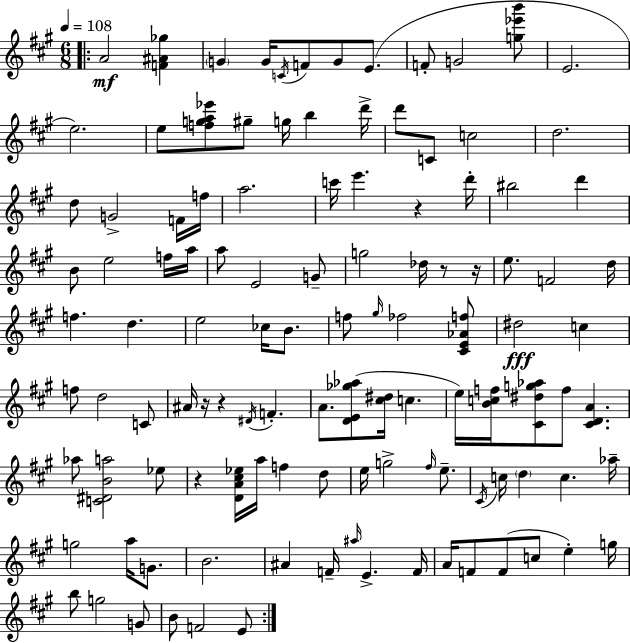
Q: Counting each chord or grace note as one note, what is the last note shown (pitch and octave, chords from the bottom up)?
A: E4